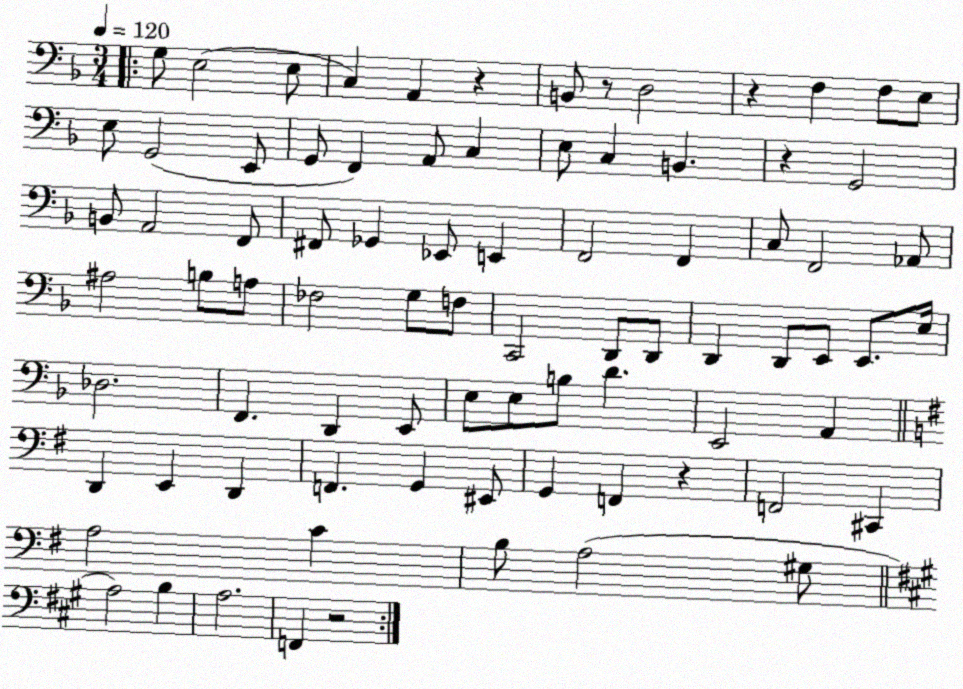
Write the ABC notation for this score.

X:1
T:
M:3/4
L:1/8
Q:1/4=120
K:F clef=bass
|: G, (E,4 E, | C,2) A,,2 z2 | =B,, z D,4 | z2 F,2 F, E, |
E, (G,,4 E,, | G,, F,,2) A,, C,2 | E, C,2 =B,,3 | z2 G,,4 |
=B,, A,,4 F,, | ^F,, _G,,2 _E,, =E,,2 | F,,4 F,,2 | C, F,,4 _A,, |
^A,4 =B, =A, | _F,4 G, =F, | C,,4 D,, D,, | D,,2 D,, E,, E,,3/2 E,/2 |
_D,6 | F,,3 D,,2 E,, | E, E, =B, D3 | E,,4 A,,2 ||
K:G clef=bass
D,,2 E,,2 D,,2 | =F,,3 G,,2 ^E,, | G,,2 =F,,2 z2 | =F,,4 ^C,,2 |
A,4 C2 | B, (A,4 ^G, ||
K:A clef=bass
A,4) B,2 | A,6 | =F,,2 z4 :|